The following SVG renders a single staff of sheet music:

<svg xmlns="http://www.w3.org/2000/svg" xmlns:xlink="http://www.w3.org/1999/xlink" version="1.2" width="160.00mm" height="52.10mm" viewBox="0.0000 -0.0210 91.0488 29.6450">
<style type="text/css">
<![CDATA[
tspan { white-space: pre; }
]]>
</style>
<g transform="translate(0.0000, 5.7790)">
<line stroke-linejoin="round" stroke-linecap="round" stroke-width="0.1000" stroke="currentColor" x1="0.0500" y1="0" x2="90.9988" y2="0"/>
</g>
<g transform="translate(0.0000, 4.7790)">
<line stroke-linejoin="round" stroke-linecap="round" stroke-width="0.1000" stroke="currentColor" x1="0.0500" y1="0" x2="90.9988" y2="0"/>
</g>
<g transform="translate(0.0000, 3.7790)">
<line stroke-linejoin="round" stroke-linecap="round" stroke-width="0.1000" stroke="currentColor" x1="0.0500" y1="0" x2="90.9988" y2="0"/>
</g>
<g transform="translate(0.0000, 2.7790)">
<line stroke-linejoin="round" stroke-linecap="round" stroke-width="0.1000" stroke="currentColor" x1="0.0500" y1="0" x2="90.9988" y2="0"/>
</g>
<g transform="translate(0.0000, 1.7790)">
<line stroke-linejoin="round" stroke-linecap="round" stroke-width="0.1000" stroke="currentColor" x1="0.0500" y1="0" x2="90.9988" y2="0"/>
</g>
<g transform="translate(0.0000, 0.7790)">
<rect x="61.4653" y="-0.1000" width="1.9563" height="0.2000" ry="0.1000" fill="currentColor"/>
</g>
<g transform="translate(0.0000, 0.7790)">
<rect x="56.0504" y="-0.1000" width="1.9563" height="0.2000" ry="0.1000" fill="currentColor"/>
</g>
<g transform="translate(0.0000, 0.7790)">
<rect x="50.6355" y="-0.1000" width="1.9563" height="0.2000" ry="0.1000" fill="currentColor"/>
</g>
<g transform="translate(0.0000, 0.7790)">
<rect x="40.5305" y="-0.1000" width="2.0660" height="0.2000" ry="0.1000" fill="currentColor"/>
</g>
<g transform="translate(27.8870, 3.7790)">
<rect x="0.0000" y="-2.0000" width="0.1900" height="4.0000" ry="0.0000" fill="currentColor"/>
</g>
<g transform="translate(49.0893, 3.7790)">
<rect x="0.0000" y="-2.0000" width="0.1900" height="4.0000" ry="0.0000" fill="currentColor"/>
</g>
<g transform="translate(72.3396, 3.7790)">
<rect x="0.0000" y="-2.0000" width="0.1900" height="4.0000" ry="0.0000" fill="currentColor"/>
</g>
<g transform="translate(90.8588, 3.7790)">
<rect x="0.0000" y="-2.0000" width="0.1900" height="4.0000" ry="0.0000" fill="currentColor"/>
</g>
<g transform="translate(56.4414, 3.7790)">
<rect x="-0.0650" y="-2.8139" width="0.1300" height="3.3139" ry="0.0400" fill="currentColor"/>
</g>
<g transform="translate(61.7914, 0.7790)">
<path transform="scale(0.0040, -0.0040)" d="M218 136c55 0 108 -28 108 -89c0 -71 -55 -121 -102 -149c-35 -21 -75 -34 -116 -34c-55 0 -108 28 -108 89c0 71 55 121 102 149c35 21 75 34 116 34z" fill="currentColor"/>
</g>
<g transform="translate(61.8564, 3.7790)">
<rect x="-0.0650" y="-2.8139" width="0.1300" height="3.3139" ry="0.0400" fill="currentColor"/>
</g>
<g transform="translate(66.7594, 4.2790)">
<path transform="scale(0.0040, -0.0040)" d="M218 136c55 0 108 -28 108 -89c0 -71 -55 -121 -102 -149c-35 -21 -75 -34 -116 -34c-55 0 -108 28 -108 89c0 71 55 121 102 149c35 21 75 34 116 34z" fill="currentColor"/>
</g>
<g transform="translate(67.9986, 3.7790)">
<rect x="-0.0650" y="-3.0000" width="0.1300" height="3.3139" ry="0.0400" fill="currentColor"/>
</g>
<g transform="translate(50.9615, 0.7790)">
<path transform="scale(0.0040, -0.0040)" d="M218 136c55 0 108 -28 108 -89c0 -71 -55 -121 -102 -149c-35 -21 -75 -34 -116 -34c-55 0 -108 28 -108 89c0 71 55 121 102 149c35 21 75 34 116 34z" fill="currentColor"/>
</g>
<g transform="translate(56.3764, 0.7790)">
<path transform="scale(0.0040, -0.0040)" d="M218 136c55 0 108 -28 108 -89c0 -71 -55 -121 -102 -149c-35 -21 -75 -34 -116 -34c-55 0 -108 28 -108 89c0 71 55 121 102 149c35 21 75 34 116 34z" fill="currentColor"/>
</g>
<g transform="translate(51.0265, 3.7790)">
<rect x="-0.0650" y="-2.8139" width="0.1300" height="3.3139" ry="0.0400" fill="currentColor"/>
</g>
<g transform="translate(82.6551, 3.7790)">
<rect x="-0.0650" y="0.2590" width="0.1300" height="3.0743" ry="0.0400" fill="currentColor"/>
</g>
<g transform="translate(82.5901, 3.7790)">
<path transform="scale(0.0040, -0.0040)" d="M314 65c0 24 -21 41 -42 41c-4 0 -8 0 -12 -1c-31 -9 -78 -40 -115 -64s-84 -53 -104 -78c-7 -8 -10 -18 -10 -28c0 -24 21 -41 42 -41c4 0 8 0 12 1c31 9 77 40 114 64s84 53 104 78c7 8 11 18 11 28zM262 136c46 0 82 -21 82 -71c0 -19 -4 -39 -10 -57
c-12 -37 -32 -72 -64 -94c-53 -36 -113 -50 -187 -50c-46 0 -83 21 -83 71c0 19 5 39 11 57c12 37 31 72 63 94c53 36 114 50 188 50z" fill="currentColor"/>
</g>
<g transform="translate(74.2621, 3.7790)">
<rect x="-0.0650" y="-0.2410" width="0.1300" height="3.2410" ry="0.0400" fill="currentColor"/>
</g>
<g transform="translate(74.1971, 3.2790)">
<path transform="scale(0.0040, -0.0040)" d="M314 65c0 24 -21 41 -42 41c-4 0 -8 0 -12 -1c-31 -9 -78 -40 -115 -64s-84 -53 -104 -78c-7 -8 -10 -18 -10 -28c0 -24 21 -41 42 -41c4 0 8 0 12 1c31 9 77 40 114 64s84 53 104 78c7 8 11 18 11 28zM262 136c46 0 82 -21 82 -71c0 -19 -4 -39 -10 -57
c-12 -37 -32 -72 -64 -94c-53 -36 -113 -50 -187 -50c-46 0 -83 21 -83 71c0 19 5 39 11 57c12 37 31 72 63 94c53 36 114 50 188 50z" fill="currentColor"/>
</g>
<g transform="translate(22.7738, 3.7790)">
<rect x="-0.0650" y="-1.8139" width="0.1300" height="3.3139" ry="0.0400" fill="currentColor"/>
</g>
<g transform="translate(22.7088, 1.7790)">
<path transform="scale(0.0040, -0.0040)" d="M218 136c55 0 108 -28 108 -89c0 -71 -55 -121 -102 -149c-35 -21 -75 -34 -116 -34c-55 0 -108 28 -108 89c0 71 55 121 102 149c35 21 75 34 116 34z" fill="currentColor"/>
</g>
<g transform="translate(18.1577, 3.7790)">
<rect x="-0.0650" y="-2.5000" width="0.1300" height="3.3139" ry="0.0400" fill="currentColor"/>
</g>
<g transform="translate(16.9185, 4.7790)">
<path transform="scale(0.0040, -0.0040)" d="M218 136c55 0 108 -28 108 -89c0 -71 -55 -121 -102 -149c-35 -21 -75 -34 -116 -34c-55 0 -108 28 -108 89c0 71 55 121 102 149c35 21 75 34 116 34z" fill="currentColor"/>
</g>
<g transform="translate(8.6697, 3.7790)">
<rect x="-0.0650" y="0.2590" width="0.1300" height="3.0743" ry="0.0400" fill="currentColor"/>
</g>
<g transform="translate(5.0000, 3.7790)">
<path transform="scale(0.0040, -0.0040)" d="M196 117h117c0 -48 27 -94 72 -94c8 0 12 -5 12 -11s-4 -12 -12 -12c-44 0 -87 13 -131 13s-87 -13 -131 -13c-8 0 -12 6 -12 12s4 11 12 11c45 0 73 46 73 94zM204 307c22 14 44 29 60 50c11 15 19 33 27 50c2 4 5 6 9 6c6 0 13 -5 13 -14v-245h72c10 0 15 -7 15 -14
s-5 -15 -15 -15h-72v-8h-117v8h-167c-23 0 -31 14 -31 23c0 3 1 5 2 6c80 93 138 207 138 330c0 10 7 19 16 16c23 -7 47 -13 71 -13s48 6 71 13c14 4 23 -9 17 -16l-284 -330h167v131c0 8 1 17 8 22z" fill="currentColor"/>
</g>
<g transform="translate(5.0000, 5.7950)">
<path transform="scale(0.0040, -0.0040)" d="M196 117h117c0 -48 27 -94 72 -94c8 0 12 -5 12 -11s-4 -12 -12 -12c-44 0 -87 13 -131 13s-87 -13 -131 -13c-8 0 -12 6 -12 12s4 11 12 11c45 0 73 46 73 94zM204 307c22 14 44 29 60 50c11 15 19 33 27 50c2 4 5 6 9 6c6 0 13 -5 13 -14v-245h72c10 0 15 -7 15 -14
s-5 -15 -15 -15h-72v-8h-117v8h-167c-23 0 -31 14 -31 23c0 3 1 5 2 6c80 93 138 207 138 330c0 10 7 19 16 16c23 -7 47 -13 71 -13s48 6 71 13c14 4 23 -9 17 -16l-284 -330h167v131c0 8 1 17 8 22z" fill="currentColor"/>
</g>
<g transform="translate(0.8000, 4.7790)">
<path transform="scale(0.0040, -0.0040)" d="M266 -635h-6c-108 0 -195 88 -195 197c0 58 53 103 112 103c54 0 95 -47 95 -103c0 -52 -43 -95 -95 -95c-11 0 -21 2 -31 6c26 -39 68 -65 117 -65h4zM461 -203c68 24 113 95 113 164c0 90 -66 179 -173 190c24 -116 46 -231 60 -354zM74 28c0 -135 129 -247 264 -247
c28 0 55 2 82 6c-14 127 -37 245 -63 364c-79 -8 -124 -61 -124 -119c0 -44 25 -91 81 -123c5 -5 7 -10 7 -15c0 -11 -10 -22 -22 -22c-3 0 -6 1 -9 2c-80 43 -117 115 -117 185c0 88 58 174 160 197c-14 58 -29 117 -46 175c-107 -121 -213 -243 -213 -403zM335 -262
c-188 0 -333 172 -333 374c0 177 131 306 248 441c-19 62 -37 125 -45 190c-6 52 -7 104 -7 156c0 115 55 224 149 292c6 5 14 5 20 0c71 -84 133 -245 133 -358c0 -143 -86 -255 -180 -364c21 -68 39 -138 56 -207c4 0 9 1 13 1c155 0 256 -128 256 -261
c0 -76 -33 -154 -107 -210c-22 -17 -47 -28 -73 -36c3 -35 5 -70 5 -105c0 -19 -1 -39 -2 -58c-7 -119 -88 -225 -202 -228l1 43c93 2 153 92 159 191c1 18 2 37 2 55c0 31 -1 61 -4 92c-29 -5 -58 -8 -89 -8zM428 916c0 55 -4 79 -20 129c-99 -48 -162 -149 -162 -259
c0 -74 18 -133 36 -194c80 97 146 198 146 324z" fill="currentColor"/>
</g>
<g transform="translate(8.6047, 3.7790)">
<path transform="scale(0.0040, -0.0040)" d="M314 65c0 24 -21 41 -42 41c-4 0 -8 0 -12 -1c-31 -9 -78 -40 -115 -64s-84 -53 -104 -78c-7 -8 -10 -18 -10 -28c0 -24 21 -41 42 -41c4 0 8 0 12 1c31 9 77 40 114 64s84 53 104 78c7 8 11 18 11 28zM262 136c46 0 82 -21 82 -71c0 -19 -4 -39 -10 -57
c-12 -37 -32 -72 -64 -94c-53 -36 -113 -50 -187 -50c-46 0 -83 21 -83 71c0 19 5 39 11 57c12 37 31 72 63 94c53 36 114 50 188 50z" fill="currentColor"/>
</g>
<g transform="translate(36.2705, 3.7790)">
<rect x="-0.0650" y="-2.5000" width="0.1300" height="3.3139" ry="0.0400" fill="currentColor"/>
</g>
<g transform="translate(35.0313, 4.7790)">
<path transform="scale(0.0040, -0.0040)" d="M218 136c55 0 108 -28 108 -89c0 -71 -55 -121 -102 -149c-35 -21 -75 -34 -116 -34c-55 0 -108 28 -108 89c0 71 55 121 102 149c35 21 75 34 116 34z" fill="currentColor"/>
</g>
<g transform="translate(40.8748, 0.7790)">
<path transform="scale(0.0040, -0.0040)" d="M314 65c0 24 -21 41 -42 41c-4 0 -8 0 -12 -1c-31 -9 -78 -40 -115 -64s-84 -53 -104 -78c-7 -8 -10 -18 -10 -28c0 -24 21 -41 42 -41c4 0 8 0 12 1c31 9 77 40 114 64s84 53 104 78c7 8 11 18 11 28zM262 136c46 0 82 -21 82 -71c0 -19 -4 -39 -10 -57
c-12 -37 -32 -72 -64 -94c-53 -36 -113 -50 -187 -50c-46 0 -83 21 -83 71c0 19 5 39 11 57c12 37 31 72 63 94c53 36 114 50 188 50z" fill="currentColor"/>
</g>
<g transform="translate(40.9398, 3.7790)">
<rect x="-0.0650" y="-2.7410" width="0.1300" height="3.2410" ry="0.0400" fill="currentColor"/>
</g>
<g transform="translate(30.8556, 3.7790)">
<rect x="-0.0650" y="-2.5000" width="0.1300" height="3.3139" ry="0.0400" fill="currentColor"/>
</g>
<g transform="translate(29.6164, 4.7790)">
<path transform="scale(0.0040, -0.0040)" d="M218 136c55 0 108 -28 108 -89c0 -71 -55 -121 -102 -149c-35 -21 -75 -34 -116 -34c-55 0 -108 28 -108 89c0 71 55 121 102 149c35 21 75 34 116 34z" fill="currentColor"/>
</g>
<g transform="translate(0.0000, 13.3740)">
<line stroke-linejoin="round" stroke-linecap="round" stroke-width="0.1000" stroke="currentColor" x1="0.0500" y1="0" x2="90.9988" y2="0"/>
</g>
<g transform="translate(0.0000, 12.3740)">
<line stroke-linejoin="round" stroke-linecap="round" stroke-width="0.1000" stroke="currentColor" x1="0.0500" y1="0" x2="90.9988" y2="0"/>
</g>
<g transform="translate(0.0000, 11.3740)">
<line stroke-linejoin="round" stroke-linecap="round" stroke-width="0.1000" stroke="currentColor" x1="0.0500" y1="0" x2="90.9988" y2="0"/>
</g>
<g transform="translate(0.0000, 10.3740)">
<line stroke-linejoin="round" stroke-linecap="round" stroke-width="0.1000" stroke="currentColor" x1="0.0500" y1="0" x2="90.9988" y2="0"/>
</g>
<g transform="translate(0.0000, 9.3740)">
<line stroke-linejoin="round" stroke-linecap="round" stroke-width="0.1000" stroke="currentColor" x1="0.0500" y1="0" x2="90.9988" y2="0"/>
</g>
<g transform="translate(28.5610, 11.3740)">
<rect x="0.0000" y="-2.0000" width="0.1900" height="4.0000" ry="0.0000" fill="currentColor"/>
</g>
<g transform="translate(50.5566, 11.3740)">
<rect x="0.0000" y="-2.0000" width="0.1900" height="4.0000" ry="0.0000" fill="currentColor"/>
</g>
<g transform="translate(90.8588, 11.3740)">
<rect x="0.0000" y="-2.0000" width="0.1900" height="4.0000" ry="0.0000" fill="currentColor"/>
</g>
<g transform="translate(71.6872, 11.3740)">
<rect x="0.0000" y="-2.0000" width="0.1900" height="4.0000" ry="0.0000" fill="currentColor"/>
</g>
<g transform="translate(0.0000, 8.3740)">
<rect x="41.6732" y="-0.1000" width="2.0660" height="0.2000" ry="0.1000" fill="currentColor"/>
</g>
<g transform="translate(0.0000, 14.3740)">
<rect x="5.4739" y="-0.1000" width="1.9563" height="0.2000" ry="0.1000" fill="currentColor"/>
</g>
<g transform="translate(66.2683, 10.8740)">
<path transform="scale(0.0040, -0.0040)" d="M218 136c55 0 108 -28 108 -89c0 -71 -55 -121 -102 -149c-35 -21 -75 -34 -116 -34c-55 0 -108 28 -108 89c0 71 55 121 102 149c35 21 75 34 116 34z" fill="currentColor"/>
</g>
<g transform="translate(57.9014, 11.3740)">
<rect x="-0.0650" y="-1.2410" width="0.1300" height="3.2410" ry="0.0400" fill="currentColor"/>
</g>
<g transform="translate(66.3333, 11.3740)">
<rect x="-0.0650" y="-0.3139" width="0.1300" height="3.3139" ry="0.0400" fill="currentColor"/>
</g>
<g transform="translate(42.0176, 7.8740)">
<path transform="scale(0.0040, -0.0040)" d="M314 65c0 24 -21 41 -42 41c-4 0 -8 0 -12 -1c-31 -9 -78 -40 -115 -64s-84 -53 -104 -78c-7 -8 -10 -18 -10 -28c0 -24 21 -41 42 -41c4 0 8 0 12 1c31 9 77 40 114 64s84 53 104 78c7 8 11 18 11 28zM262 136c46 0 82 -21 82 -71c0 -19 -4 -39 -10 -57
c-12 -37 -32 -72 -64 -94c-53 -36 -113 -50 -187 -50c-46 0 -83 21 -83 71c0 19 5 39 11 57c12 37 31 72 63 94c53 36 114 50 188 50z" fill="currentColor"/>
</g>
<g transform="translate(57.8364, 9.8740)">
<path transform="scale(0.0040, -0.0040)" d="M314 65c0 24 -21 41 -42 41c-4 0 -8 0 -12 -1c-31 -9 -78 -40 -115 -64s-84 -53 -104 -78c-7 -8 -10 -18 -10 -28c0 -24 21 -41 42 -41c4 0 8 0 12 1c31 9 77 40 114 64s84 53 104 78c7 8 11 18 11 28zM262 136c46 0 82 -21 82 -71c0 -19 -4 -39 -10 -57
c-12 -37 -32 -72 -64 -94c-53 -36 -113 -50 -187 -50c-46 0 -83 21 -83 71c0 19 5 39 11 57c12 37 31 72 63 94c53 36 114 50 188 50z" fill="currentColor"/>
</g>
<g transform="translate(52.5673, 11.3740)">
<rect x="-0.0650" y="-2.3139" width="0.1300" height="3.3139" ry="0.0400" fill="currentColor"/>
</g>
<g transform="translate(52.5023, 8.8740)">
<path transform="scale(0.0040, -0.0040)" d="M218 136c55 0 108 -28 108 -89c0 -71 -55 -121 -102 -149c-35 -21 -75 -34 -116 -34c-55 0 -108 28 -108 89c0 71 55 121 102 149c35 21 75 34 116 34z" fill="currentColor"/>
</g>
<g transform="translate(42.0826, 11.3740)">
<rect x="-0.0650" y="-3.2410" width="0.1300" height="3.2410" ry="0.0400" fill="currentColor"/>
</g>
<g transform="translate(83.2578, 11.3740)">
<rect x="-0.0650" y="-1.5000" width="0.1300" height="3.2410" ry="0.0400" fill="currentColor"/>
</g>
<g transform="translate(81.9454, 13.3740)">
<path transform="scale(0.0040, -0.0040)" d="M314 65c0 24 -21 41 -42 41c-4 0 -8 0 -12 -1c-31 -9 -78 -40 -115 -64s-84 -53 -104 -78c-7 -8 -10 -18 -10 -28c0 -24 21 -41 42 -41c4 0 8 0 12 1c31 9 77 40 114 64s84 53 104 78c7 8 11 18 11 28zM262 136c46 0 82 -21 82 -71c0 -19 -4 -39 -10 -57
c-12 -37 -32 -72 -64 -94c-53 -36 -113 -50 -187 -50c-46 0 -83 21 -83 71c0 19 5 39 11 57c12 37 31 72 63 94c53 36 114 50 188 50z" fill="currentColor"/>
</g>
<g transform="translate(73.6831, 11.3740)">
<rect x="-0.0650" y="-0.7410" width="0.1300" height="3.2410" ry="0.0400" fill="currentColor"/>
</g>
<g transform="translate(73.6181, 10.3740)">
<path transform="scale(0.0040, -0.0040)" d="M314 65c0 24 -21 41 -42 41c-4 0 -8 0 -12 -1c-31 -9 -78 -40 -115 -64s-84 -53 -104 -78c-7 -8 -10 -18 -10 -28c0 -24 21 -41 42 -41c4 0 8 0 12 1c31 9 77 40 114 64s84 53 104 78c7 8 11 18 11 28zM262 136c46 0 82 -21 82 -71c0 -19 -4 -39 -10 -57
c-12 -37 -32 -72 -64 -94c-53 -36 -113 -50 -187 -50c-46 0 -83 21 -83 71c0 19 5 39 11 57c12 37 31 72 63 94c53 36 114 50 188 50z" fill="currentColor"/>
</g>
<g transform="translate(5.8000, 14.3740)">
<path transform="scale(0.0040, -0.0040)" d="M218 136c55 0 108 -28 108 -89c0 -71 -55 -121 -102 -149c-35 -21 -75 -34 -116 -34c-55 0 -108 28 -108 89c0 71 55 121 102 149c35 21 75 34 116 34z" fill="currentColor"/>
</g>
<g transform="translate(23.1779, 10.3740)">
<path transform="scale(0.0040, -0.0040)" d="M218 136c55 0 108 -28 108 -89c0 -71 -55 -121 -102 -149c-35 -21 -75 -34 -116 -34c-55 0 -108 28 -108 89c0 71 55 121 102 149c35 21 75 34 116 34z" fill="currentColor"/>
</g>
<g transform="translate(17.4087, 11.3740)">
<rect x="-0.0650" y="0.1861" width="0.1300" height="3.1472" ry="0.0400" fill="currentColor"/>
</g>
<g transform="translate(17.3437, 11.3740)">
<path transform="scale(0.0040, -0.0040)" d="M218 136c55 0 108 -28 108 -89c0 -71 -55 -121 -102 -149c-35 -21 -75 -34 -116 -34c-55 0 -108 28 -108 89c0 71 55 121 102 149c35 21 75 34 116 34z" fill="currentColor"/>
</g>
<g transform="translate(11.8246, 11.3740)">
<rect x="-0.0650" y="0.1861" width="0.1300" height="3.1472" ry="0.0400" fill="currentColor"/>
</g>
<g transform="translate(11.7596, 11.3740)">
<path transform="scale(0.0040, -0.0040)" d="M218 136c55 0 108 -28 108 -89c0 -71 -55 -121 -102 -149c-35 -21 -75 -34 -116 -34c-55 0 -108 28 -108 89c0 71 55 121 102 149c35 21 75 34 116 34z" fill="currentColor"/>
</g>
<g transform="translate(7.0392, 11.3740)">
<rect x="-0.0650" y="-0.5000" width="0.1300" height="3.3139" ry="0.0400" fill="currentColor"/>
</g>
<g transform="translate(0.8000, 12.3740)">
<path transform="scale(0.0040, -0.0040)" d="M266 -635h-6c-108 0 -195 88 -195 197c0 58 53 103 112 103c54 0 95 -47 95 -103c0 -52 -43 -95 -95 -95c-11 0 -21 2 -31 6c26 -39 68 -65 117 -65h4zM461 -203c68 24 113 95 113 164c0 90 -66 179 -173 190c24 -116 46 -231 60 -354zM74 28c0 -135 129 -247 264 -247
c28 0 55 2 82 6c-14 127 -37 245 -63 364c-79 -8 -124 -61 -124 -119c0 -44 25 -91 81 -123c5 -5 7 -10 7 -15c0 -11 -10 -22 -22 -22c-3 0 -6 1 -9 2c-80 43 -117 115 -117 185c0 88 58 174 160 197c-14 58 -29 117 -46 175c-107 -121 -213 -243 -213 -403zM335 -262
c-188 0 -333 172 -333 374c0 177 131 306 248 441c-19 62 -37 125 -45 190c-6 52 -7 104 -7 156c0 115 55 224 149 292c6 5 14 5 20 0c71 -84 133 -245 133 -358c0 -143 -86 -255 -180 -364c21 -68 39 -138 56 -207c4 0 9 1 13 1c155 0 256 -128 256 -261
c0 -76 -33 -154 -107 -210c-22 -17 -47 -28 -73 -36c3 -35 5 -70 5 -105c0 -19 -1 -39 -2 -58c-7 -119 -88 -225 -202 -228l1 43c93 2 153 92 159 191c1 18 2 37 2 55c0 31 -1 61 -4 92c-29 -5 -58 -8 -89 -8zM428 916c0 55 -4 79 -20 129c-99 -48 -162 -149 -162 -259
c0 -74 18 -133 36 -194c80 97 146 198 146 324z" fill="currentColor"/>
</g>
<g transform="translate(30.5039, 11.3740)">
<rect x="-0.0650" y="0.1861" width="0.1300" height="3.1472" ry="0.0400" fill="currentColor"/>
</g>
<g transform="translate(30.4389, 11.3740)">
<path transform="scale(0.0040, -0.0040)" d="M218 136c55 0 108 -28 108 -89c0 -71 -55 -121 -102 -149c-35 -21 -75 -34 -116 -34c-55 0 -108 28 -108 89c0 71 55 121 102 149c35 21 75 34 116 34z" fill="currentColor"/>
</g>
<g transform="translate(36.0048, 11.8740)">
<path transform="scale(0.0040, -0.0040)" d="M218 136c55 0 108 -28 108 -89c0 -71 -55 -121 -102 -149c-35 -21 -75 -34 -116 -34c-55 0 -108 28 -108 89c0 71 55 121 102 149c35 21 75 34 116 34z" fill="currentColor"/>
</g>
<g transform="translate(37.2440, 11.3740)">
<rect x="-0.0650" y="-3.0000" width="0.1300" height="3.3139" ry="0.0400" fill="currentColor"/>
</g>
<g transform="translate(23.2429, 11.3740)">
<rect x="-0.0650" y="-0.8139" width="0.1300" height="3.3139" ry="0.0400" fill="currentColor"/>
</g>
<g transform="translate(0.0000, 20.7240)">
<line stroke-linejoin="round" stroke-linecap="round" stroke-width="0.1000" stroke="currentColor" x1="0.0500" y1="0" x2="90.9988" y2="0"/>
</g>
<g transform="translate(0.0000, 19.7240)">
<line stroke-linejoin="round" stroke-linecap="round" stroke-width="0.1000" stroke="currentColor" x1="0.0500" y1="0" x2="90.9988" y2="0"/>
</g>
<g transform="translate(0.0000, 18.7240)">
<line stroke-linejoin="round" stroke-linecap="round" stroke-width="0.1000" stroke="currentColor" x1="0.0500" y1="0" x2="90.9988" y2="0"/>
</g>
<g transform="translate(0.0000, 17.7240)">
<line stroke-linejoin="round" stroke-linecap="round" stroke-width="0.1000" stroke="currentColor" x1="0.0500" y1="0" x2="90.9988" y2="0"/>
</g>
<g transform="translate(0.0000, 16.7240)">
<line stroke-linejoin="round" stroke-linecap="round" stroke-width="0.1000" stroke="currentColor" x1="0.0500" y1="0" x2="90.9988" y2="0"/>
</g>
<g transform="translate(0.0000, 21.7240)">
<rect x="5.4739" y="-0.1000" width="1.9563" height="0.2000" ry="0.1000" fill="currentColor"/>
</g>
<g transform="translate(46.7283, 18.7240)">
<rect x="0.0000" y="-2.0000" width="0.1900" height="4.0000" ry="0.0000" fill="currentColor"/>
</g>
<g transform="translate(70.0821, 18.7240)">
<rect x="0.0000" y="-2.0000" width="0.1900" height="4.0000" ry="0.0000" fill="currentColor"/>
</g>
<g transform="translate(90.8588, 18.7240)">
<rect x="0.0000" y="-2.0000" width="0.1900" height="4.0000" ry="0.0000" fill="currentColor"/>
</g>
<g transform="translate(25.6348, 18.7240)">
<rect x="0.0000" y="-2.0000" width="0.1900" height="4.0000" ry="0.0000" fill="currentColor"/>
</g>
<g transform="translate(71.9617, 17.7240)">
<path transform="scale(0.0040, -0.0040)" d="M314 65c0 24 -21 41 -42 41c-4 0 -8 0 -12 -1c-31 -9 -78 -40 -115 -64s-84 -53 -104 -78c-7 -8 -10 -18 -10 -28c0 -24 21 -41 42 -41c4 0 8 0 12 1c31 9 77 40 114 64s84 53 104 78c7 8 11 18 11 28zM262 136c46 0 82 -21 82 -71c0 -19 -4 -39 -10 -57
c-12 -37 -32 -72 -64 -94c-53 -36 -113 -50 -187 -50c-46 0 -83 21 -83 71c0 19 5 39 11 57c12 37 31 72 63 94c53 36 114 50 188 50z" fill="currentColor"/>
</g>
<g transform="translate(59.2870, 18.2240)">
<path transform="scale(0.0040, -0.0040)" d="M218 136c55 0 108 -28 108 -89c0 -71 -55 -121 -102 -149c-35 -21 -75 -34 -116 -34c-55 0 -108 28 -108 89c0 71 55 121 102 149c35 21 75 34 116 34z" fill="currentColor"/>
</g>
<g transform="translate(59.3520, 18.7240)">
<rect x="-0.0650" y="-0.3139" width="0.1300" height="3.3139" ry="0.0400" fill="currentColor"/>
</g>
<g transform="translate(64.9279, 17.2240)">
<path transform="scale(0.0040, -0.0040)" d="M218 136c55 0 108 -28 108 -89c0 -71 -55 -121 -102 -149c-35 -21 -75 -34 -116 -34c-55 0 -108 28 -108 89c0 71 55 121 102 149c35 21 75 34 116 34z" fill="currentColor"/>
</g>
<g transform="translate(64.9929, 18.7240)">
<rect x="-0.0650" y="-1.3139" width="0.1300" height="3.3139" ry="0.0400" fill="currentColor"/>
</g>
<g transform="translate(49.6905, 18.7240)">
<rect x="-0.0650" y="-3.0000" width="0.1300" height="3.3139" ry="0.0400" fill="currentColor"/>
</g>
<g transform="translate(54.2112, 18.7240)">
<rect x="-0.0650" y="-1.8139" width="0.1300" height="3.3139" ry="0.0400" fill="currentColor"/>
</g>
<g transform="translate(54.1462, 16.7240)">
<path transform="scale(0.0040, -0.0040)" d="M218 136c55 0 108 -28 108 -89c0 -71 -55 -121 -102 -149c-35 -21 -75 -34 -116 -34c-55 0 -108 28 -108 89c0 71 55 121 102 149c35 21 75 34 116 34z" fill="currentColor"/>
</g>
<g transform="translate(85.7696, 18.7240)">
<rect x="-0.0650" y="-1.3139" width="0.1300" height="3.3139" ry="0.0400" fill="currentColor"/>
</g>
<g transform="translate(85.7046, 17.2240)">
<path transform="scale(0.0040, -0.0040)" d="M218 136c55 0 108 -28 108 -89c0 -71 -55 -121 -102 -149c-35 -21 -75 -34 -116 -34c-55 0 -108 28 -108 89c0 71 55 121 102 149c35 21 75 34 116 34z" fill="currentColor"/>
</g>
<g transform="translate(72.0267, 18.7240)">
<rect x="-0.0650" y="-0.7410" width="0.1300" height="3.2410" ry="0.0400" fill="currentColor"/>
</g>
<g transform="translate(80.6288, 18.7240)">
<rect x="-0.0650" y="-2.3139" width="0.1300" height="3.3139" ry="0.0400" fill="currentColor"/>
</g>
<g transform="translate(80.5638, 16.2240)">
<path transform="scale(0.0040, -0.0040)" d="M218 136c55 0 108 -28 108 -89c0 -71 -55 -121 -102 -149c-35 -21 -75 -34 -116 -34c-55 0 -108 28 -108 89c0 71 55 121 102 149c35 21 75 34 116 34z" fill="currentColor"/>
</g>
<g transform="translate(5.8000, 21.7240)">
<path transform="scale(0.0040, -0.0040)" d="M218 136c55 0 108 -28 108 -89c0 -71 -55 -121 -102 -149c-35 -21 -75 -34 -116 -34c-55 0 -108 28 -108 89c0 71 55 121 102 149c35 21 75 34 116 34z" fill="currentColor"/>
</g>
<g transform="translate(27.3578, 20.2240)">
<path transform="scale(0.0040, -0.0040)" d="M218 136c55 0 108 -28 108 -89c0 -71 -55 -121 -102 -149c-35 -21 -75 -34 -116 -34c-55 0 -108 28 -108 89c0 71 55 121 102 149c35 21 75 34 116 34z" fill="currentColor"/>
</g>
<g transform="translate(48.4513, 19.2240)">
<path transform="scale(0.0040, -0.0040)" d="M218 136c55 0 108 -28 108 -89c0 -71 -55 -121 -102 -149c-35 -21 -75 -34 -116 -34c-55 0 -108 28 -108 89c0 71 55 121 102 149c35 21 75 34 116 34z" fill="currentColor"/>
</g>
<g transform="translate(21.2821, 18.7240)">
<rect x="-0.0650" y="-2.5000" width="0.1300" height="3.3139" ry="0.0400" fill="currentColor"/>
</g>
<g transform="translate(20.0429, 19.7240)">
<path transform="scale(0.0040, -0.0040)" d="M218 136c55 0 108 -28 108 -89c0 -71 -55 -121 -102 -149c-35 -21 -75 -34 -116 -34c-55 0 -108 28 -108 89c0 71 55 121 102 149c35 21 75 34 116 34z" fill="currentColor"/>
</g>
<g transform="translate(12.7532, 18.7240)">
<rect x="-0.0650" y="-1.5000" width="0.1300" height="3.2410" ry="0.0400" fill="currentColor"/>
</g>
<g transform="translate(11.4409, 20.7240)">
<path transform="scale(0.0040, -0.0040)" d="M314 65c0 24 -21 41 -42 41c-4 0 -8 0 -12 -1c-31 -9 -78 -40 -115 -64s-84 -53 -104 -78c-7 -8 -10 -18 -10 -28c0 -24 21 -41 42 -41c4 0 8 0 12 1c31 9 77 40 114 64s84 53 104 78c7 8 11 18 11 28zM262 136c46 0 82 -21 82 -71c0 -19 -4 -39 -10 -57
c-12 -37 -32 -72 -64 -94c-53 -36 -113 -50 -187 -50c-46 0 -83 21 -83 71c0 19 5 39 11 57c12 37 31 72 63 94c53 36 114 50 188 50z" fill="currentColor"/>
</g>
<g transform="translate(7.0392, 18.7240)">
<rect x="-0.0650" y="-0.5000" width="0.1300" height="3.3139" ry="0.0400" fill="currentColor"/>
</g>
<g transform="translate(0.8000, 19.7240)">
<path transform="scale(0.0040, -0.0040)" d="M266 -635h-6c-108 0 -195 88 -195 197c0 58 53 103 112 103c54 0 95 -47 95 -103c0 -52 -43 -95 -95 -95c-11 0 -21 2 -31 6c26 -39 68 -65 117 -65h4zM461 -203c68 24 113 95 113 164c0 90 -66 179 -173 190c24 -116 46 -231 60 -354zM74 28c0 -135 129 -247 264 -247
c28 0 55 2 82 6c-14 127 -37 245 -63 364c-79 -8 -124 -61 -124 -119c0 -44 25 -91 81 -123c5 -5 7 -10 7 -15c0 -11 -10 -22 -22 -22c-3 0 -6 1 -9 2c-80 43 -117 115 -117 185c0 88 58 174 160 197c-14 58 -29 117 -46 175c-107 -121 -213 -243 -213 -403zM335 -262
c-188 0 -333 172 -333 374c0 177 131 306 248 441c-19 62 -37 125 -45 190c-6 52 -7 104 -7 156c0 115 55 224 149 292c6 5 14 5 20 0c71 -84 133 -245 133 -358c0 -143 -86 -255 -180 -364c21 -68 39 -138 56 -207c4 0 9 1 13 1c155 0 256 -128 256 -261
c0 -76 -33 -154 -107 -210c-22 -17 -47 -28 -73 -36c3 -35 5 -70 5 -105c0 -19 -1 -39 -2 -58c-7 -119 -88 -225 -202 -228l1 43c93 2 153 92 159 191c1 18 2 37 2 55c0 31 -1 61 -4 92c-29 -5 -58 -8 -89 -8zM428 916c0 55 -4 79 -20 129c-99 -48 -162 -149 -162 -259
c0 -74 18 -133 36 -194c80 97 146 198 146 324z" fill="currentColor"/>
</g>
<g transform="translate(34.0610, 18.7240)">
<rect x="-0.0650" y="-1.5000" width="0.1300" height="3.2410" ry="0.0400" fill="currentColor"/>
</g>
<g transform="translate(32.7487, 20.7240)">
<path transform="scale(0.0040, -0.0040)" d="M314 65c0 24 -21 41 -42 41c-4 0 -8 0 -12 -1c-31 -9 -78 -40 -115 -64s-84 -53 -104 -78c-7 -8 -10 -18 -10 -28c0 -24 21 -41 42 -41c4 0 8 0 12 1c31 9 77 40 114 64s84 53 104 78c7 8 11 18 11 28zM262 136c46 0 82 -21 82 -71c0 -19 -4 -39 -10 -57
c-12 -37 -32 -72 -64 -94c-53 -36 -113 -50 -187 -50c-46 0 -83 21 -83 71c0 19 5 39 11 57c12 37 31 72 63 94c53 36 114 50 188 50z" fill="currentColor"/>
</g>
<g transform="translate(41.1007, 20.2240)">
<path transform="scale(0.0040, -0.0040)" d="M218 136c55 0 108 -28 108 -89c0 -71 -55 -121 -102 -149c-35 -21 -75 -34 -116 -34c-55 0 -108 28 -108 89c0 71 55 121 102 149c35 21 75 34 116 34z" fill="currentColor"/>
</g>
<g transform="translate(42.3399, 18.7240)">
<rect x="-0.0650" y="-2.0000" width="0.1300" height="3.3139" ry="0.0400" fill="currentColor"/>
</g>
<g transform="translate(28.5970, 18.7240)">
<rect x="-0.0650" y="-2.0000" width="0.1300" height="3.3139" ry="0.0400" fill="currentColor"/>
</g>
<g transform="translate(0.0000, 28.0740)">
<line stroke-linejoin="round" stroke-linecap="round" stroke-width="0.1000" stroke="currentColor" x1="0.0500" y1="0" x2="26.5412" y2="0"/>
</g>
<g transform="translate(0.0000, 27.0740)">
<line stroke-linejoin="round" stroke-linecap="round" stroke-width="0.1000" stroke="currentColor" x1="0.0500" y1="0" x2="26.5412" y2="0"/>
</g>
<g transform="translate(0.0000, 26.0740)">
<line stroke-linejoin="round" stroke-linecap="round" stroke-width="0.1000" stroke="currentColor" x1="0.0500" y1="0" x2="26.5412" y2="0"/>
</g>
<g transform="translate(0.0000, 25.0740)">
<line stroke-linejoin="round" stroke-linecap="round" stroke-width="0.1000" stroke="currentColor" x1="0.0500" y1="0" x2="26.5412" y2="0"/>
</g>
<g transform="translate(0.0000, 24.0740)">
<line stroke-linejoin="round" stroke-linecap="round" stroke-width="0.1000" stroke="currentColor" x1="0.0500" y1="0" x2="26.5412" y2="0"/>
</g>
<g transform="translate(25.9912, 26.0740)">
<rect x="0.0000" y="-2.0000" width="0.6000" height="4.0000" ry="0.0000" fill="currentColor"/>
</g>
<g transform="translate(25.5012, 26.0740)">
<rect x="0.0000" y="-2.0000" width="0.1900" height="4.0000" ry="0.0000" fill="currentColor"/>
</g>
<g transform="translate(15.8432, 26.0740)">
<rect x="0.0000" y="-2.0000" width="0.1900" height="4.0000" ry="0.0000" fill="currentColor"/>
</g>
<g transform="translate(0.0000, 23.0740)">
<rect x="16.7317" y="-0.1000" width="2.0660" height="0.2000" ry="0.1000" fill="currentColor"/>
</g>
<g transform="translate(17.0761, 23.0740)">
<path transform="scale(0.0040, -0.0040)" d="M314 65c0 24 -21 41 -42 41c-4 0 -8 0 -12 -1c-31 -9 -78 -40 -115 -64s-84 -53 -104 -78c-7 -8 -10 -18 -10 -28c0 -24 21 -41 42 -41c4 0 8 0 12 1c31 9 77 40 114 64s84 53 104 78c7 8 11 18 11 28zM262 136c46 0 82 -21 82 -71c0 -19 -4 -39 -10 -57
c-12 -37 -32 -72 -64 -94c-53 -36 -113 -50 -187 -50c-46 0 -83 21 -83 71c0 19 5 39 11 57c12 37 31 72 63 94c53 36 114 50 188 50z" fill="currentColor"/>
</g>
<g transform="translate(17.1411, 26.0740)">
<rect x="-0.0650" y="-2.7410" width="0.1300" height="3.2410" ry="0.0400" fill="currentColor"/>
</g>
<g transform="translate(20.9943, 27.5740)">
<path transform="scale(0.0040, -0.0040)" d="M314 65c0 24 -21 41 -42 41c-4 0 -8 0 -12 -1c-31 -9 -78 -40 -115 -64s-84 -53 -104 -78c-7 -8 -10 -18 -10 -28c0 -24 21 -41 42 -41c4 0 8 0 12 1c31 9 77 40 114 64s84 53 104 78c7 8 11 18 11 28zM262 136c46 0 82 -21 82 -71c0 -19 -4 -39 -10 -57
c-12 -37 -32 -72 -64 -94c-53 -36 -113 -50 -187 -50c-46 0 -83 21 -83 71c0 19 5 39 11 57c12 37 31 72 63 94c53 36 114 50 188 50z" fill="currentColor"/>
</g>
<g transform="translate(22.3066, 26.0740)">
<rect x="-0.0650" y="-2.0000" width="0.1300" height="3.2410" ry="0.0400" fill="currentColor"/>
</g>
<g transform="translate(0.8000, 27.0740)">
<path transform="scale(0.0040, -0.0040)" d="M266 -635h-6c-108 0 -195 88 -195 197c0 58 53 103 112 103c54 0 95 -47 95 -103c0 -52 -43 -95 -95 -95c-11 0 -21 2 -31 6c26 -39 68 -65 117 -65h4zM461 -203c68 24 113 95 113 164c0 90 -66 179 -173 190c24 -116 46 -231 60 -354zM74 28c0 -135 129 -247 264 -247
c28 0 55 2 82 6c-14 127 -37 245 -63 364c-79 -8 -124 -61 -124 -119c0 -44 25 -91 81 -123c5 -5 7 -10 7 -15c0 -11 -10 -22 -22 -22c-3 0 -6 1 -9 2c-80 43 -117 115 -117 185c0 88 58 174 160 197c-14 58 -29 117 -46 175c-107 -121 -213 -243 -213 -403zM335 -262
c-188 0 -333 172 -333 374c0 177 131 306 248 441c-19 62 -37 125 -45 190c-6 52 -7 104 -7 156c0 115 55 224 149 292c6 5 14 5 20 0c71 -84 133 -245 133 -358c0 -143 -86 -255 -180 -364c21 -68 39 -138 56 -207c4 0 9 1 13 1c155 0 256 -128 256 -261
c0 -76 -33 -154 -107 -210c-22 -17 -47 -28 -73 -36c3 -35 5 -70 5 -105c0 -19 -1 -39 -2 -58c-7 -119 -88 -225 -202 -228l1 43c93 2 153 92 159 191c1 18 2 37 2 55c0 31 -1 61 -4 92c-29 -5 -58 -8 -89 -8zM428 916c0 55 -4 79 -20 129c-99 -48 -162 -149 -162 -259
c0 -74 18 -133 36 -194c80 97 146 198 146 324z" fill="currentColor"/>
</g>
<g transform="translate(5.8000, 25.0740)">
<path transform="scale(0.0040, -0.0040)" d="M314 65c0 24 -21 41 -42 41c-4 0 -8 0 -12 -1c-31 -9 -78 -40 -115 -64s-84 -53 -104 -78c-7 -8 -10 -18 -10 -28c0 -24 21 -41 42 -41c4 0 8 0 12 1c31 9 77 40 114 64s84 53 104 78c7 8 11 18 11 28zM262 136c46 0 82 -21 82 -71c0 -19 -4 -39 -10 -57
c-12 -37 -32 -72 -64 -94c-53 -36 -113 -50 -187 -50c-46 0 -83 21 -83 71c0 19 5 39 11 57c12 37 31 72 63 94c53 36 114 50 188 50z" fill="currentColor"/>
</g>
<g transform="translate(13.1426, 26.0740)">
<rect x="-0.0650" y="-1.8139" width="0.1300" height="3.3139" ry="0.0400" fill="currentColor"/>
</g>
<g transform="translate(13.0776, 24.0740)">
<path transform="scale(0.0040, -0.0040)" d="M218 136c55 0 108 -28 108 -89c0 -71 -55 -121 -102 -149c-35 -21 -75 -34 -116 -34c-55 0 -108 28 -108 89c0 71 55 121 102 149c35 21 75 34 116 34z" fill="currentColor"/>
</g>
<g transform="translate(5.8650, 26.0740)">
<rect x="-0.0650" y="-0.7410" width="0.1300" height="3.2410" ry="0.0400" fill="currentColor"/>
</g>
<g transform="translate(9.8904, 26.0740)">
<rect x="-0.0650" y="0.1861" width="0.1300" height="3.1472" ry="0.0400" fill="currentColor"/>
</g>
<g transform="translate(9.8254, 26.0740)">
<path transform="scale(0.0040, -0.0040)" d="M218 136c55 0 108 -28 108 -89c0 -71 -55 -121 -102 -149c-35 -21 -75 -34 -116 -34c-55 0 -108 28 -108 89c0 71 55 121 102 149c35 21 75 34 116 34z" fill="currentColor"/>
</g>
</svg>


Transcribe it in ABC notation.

X:1
T:
M:4/4
L:1/8
K:C
B4 G2 f2 | G2 G2 a4 | a2 a2 a2 A2 | c4 B4 |
C2 B2 B2 d2 | B2 A2 b4 | g2 e4 c2 | d4 E4 |
C2 E4 G2 | F2 E4 F2 | A2 f2 c2 e2 | d4 g2 e2 |
d4 B2 f2 | a4 F4 |]